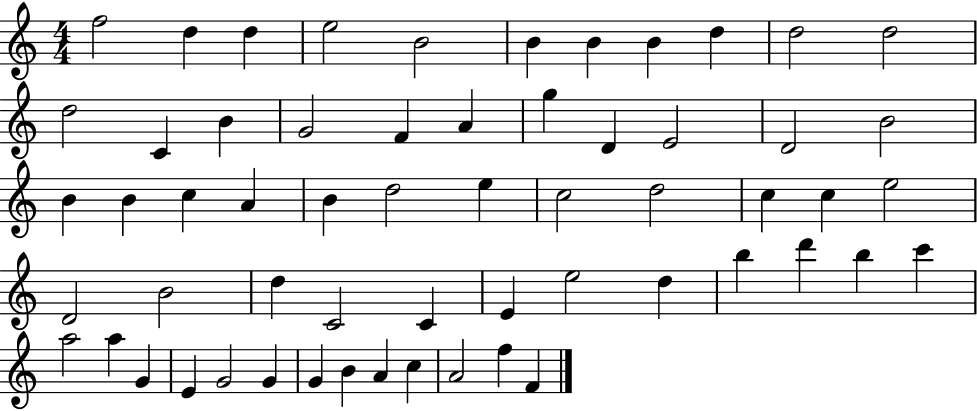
F5/h D5/q D5/q E5/h B4/h B4/q B4/q B4/q D5/q D5/h D5/h D5/h C4/q B4/q G4/h F4/q A4/q G5/q D4/q E4/h D4/h B4/h B4/q B4/q C5/q A4/q B4/q D5/h E5/q C5/h D5/h C5/q C5/q E5/h D4/h B4/h D5/q C4/h C4/q E4/q E5/h D5/q B5/q D6/q B5/q C6/q A5/h A5/q G4/q E4/q G4/h G4/q G4/q B4/q A4/q C5/q A4/h F5/q F4/q